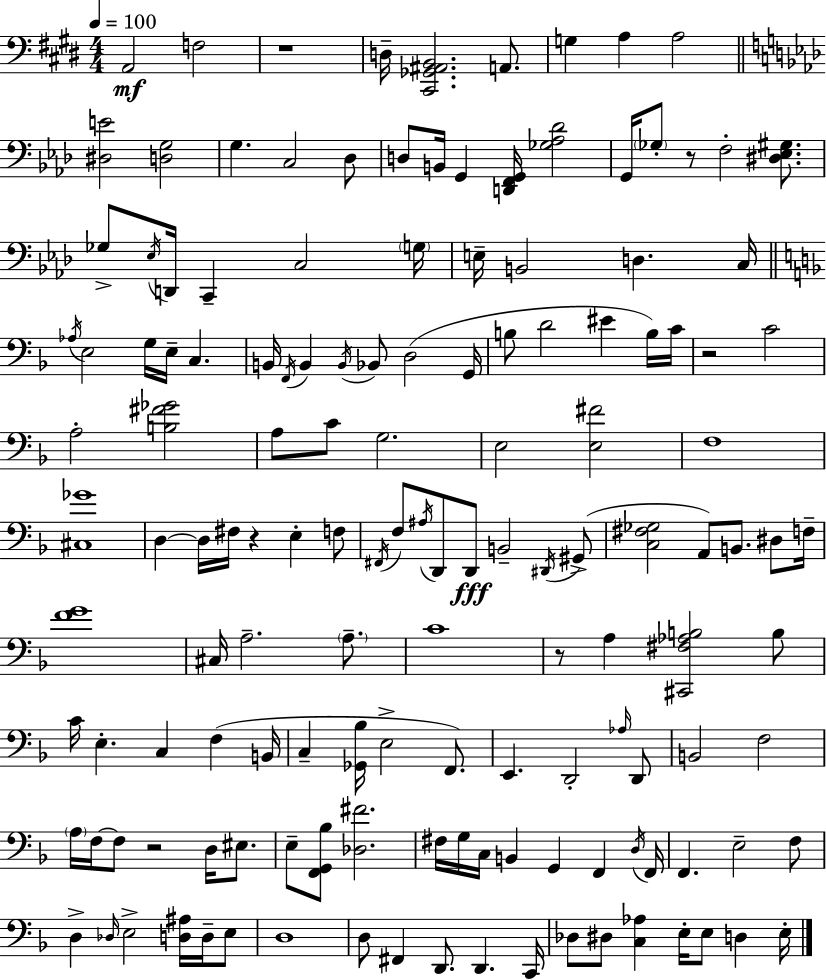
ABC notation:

X:1
T:
M:4/4
L:1/8
Q:1/4=100
K:E clef=bass
!mf!A,,4 =F,4 | z8 | !tenuto!=D,/2 [C,,_G,,^A,,B,,]6 =A,,3/2 | =G,2 A,2 A,4 ||
K:Fm clef=bass
[^D,=E]4 [=D,G,]4 | G,3 C,4 D, | =D, =B,,/2 G,,2 [=D,,F,,G,,]/2 [_G,A,_D]4 | G,,/2 ._G, z .F,4 [^D,E,^G,]3/2 |
!accent!_G, {/E,/2} =D,,/2 !tenuto!C,,2 C,4 =G,/2 | !tenuto!=E,/2 =B,,4 =D,3 C,/2 ||
K:F clef=bass
{/_A,/2} E,4 G,/2 !tenuto!E,/2 C,3 | =B,,/2 {/F,,/2} =B,,2 {/=B,,/2} _B,, (D,4 G,,/2 | =B, D4 ^E2 =B,/2) C/2 | z4 C4 |
.A,4 [=B,^F_G]4 | A, C G,6 | E,4 [E,^F]4 | F,8 |
[^C,_G]8 | D,2- D,/2 ^F,/2 z2 .E,2 =F, | {/^F,,/2} =F, {/^A,/2} D,, !fff!D,, !tenuto!=B,,4 {/^D,,/2} (!accent!^G,, | [C,^F,_G,]4 A,,) =B,,3/2 ^D, !tenuto!=F,/2 |
[FG]8 | ^C,/2 !tenuto!A,6 !tenuto!A,3/2 | C8 | z A,2 [^C,,^F,_A,=B,]4 =B, |
C/2 .E,3 C,2 (F,2 =B,,/2 | !tenuto!C,2 [_G,,B,]/2 !accent!E,4 F,,3/2) | E,,3 .D,,4 {_A,/2} D,, | =B,,4 F,4 |
A,/2 F,/2- F, z4 D,/2 ^E,3/2 | !tenuto!E, [F,,G,,B,] [_D,^F]6 | ^F,/2 G,/2 C,/2 =B,,2 G,,2 =F,,2 {/D,/2} =F,,/2 | F,,3 !tenuto!E,4 F, |
!accent!D,2 {_D,/2} !accent!E,4 [=D,^A,]/2 !tenuto!=D,/2 E, | D,8 | D, ^F,,2 D,,3/2 D,,3 C,,/2 | _D, ^D, [C,_A,]2 .E,/2 E, =D,2 .E,/2 |]